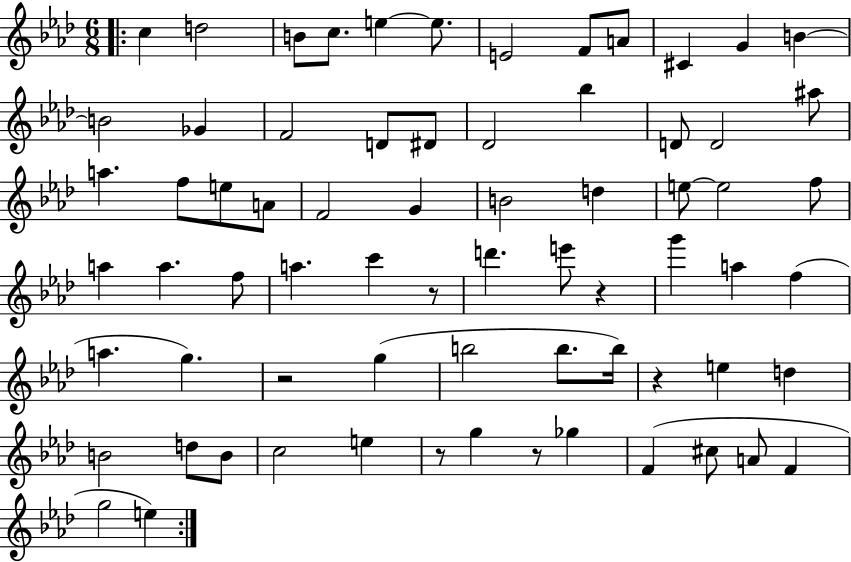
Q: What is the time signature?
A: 6/8